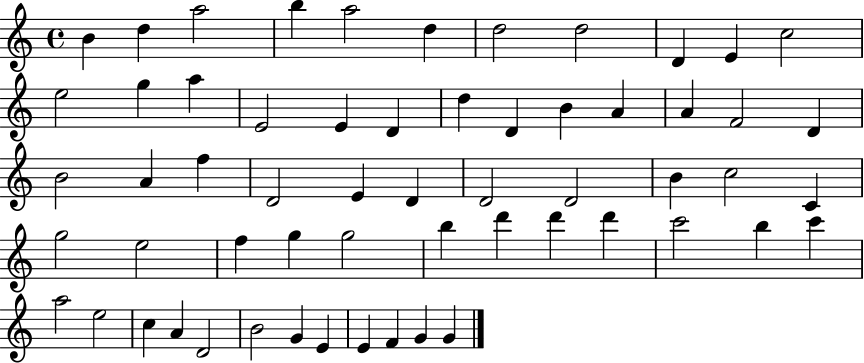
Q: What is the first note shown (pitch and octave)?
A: B4